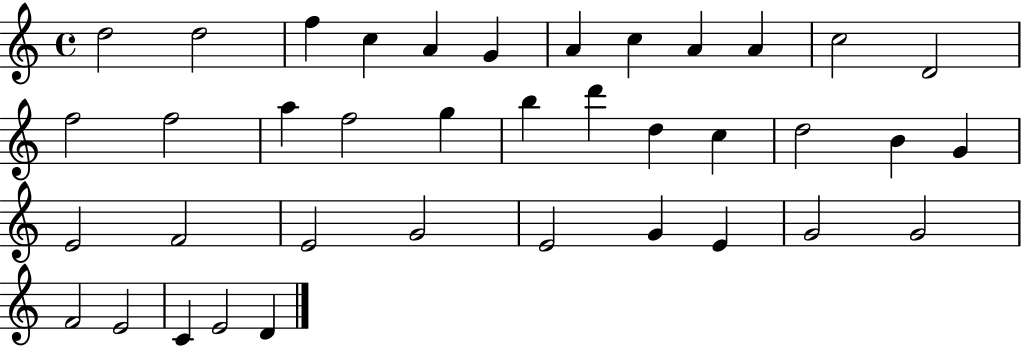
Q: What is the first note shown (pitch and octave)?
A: D5